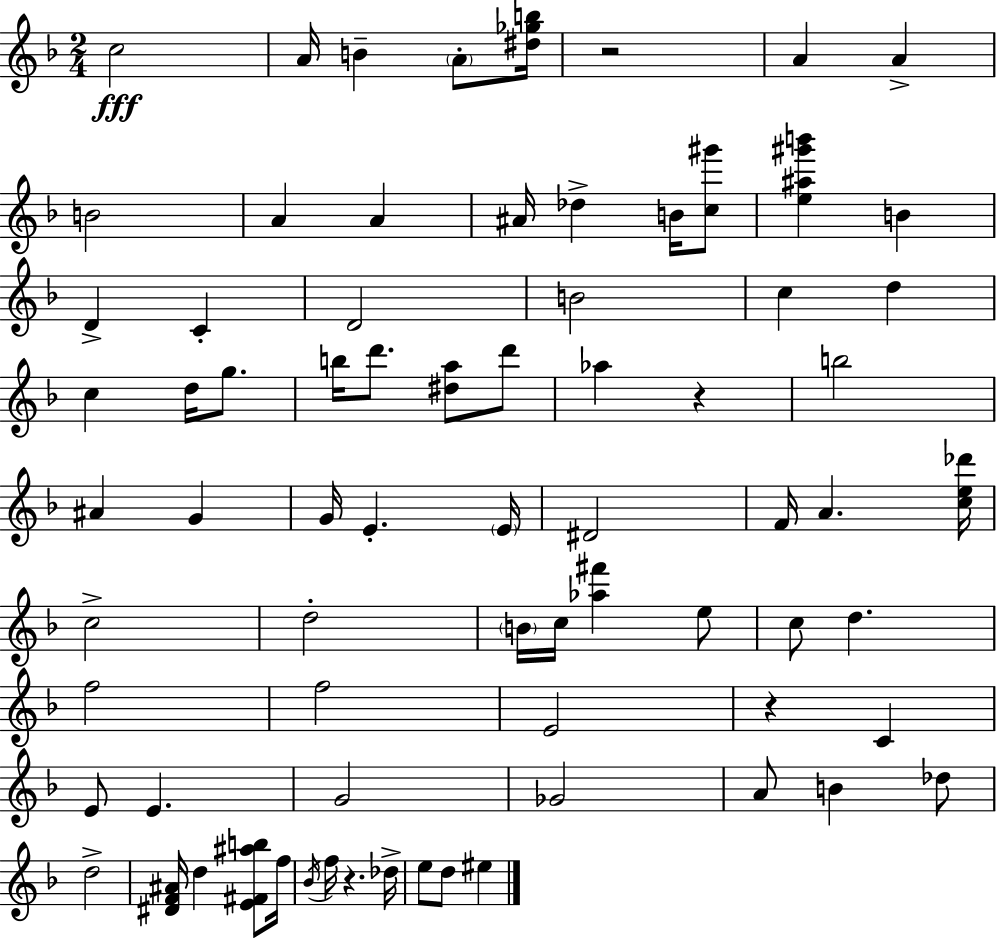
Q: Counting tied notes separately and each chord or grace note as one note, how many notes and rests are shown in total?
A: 74